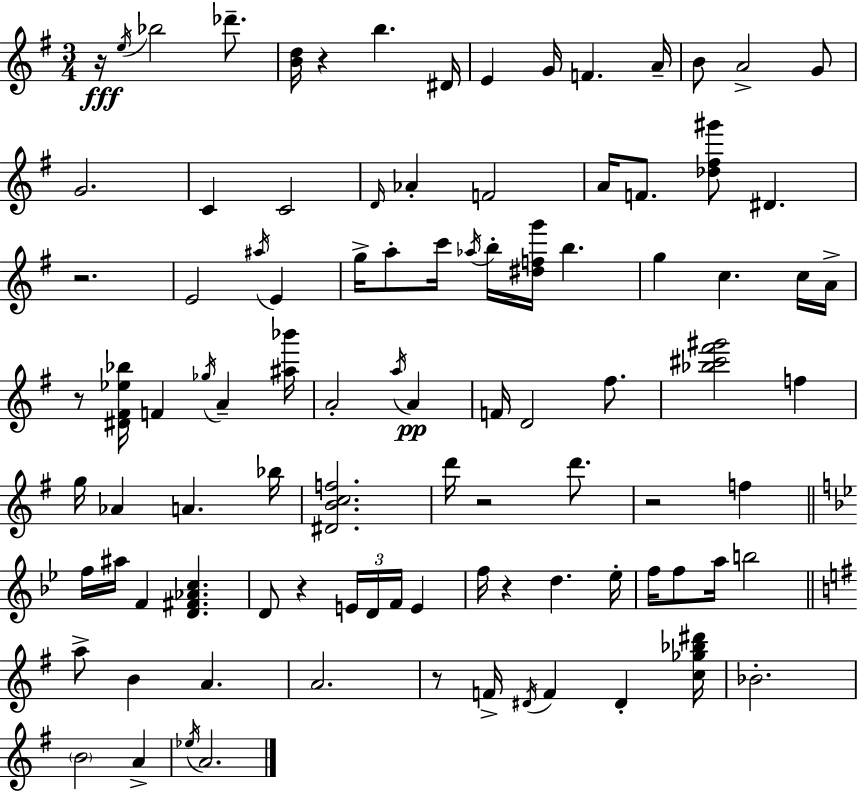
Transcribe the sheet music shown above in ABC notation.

X:1
T:
M:3/4
L:1/8
K:G
!fff!z/2 {/e/2} _b4 !tenuto!_d'3/2 | [Bd]/2 z2 b3 ^D/2 | E2 G/2 =F3 !tenuto!A/2 | B !accent!A4 G |
G6 | C2 C4 | {D/2} ._A2 =F4 | A/2 =F3/2 [_d^f^g'] ^D3 |
z6 | E4 {/^a/2} E2 | !accent!g/2 .a c'/2 {/_a/2} .b/2 [^d=fg']/2 b3 | g2 c3 c/2 !accent!A/2 |
z [^DF_e_b]/2 =F2 {/_g/2} !tenuto!A2 [^a_b']/2 | .A4 {/a/2} !pp!A2 | =F/2 D4 ^f3/2 | [_b^c'f'^g']4 =f2 |
g/2 _A2 =A3 _b/2 | [^DBc=f]6 | d'/2 z4 d'3/2 | z4 =f2 ||
K:Bb
f/2 ^a/2 F2 [D^F_Ac]3 | D z2 (3=E/2 D/2 F/2 =E2 | f/2 z2 d3 .e/2 | f/2 f a/2 =b4 ||
K:G
!accent!a B2 A3 | A6 | z !accent!=F/2 {/^D/2} =F2 .^D2 [c_g_b^d']/2 | ._B6 |
B4 !accent!A2 | {/_e/2} A6 |]